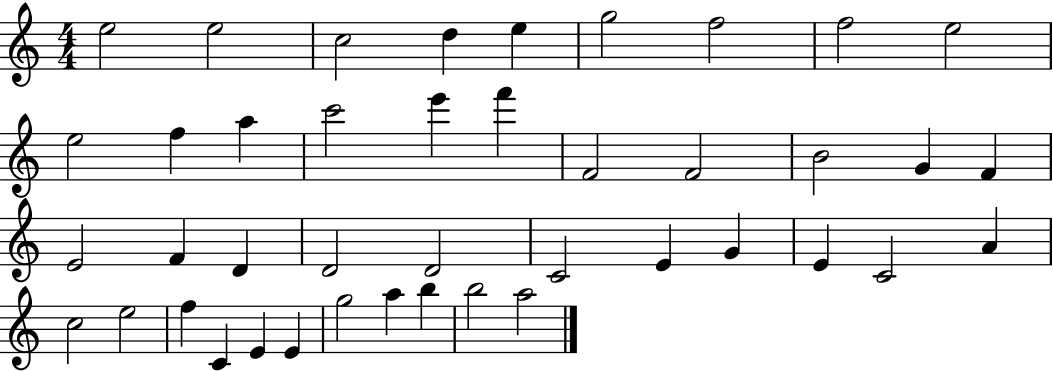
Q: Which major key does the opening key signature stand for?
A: C major